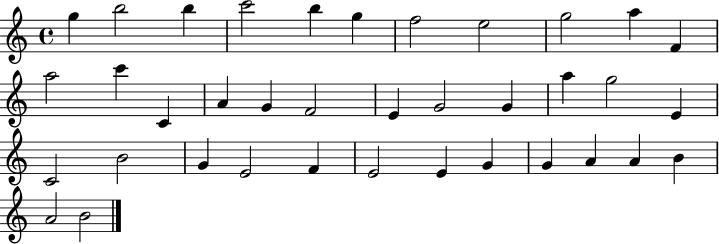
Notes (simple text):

G5/q B5/h B5/q C6/h B5/q G5/q F5/h E5/h G5/h A5/q F4/q A5/h C6/q C4/q A4/q G4/q F4/h E4/q G4/h G4/q A5/q G5/h E4/q C4/h B4/h G4/q E4/h F4/q E4/h E4/q G4/q G4/q A4/q A4/q B4/q A4/h B4/h